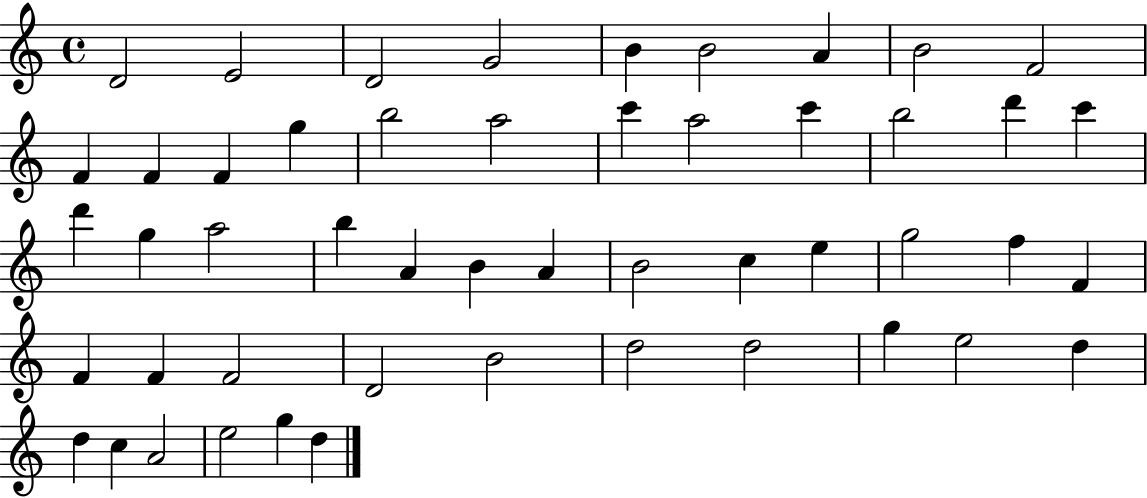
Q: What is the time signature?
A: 4/4